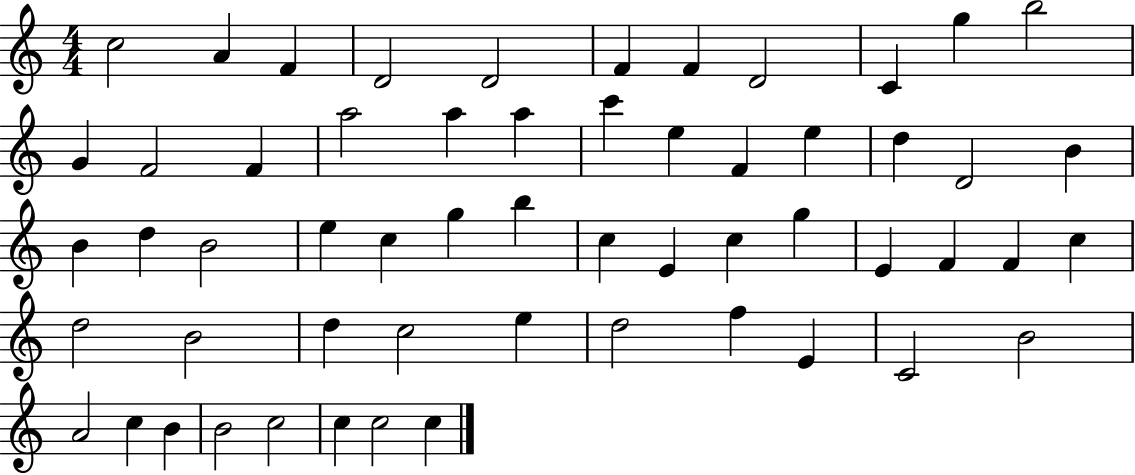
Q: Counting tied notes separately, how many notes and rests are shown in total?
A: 57